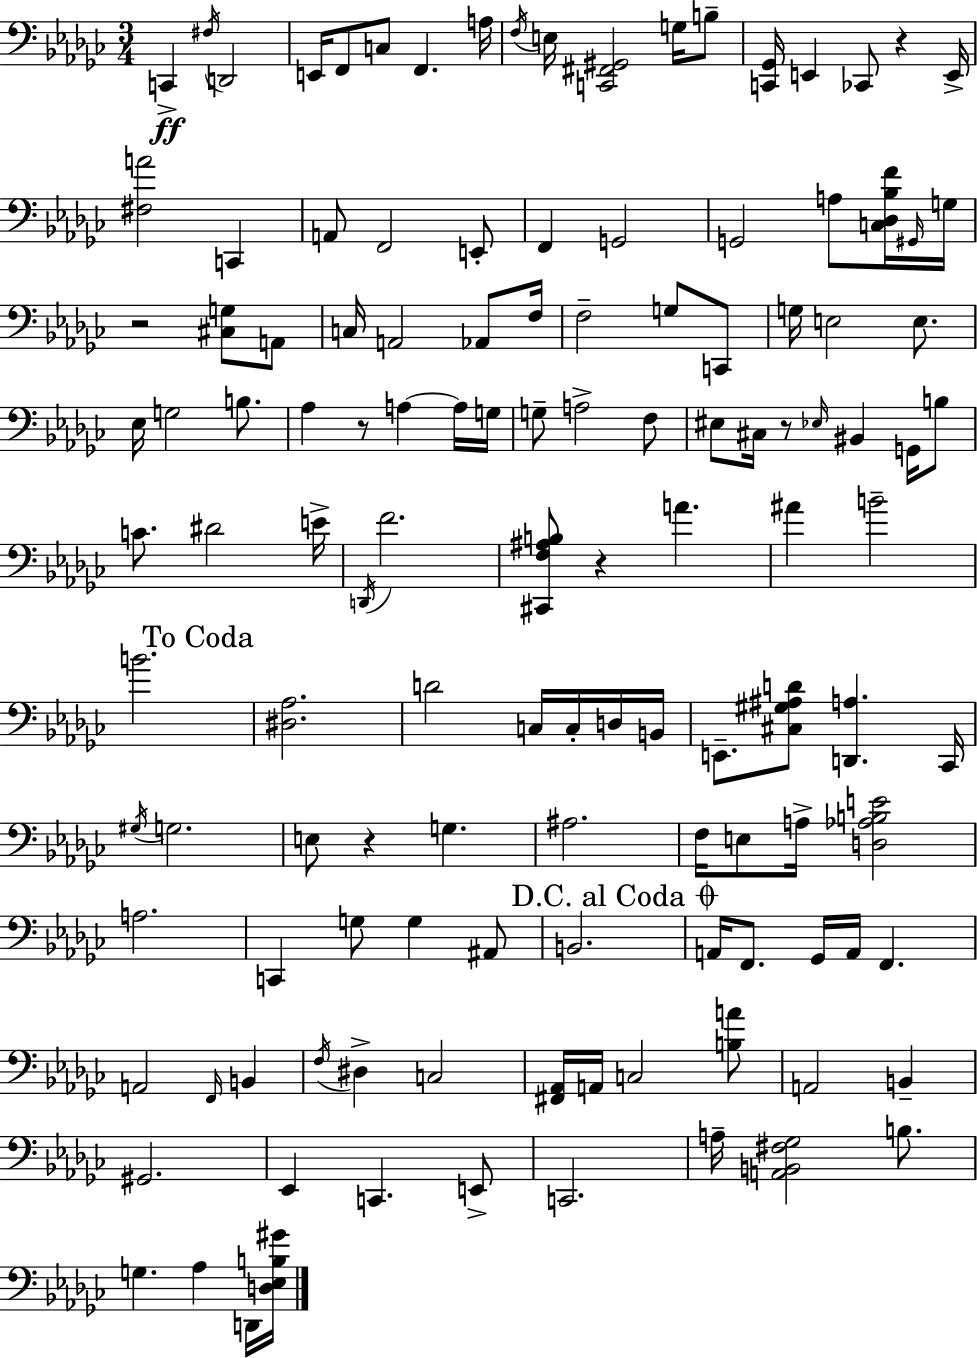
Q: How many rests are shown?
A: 6